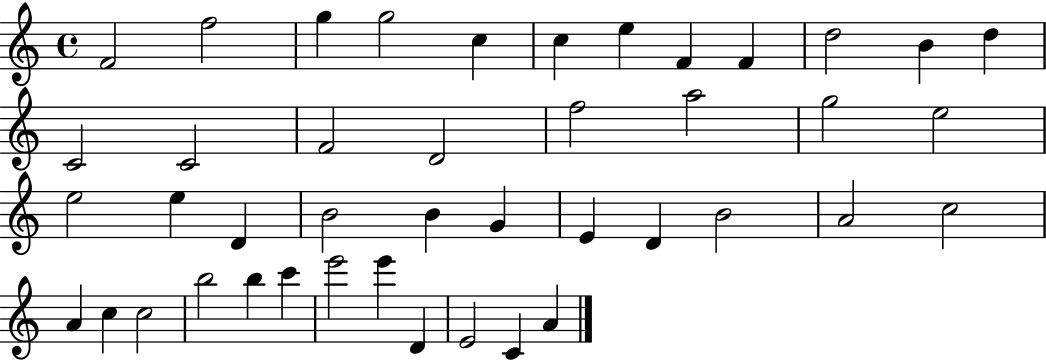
X:1
T:
M:C
L:1/8
K:C
F4 f4 | g2 g4 c2 | c2 e2 F2 F2 | d4 B2 d2 |
C4 C4 | F4 D4 | f4 a4 | g4 e4 |
e4 e2 D2 | B4 B2 G2 | E2 D2 B4 | A4 c4 |
A2 c2 c4 | b4 b2 c'2 | e'4 e'2 D2 | E4 C2 A2 |]